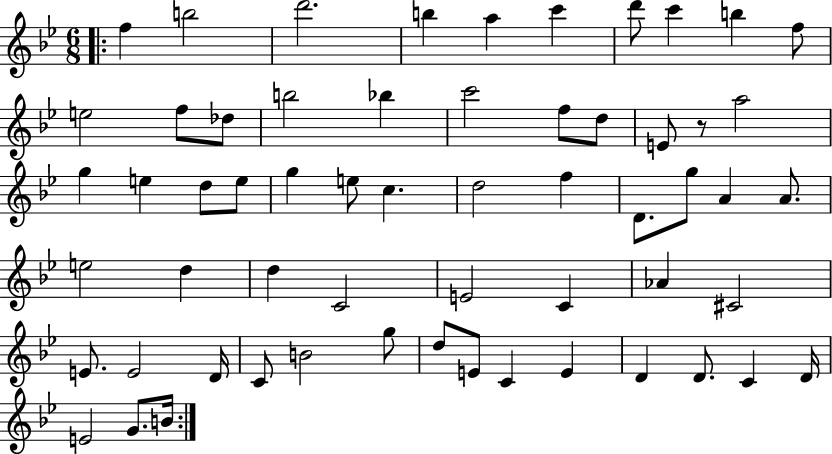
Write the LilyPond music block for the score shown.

{
  \clef treble
  \numericTimeSignature
  \time 6/8
  \key bes \major
  \repeat volta 2 { \bar ".|:" f''4 b''2 | d'''2. | b''4 a''4 c'''4 | d'''8 c'''4 b''4 f''8 | \break e''2 f''8 des''8 | b''2 bes''4 | c'''2 f''8 d''8 | e'8 r8 a''2 | \break g''4 e''4 d''8 e''8 | g''4 e''8 c''4. | d''2 f''4 | d'8. g''8 a'4 a'8. | \break e''2 d''4 | d''4 c'2 | e'2 c'4 | aes'4 cis'2 | \break e'8. e'2 d'16 | c'8 b'2 g''8 | d''8 e'8 c'4 e'4 | d'4 d'8. c'4 d'16 | \break e'2 g'8. b'16 | }
}